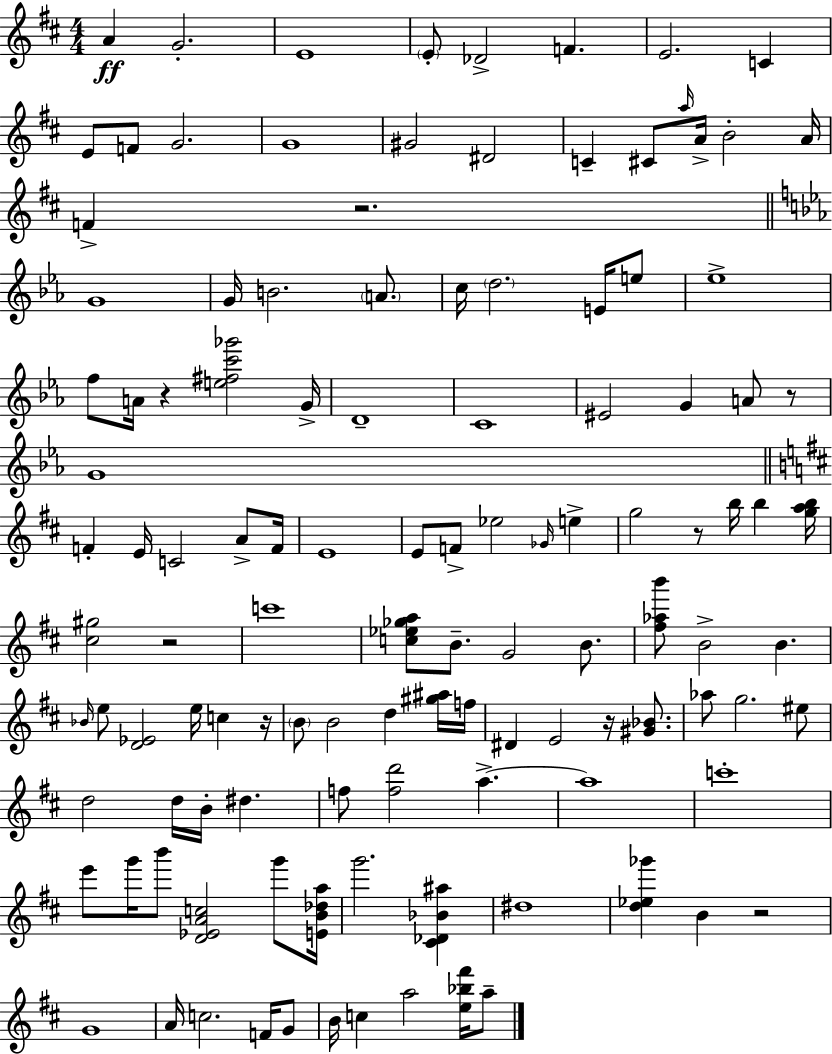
{
  \clef treble
  \numericTimeSignature
  \time 4/4
  \key d \major
  a'4\ff g'2.-. | e'1 | \parenthesize e'8-. des'2-> f'4. | e'2. c'4 | \break e'8 f'8 g'2. | g'1 | gis'2 dis'2 | c'4-- cis'8 \grace { a''16 } a'16-> b'2-. a'16 | \break f'4-> r2. | \bar "||" \break \key c \minor g'1 | g'16 b'2. \parenthesize a'8. | c''16 \parenthesize d''2. e'16 e''8 | ees''1-> | \break f''8 a'16 r4 <e'' fis'' c''' ges'''>2 g'16-> | d'1-- | c'1 | eis'2 g'4 a'8 r8 | \break g'1 | \bar "||" \break \key b \minor f'4-. e'16 c'2 a'8-> f'16 | e'1 | e'8 f'8-> ees''2 \grace { ges'16 } e''4-> | g''2 r8 b''16 b''4 <g'' a'' b''>16 | \break <cis'' gis''>2 r2 | c'''1 | <c'' ees'' ges'' a''>8 b'8.-- g'2 b'8. | <fis'' aes'' b'''>8 b'2-> b'4. | \break \grace { bes'16 } e''8 <d' ees'>2 e''16 c''4 r16 | \parenthesize b'8 b'2 d''4 <gis'' ais''>16 f''16 | dis'4 e'2 r16 <gis' bes'>8. | aes''8 g''2. eis''8 | \break d''2 d''16 b'16-. dis''4. | f''8 <f'' d'''>2 a''4.->~ | a''1 | c'''1-. | \break e'''8 g'''16 b'''8 <d' ees' a' c''>2 g'''8 <e' b' des'' a''>16 | g'''2. <cis' des' bes' ais''>4 | dis''1 | <d'' ees'' ges'''>4 b'4 r2 | \break g'1 | a'16 c''2. f'16 g'8 | b'16 c''4 a''2 <e'' bes'' fis'''>16 a''8-- | \bar "|."
}